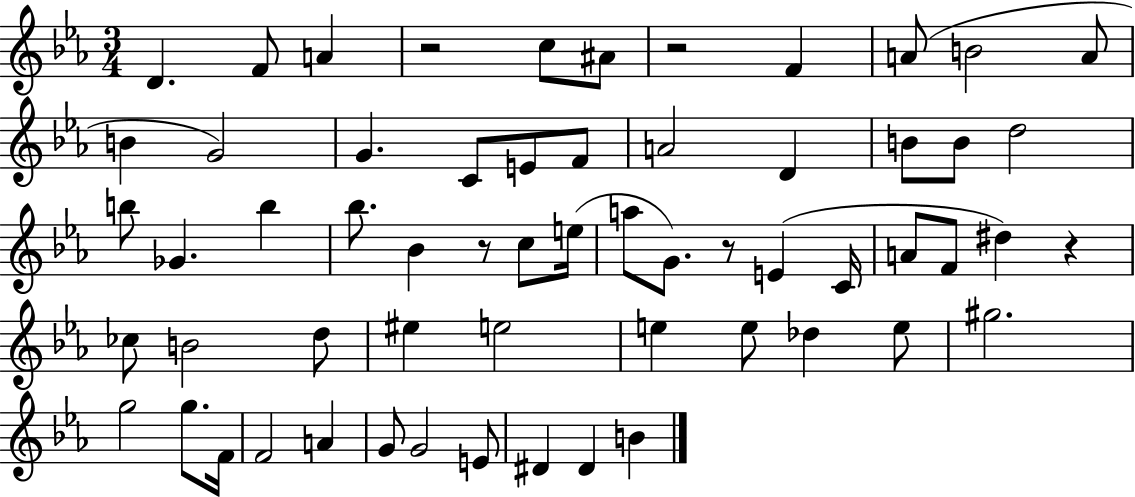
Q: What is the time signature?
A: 3/4